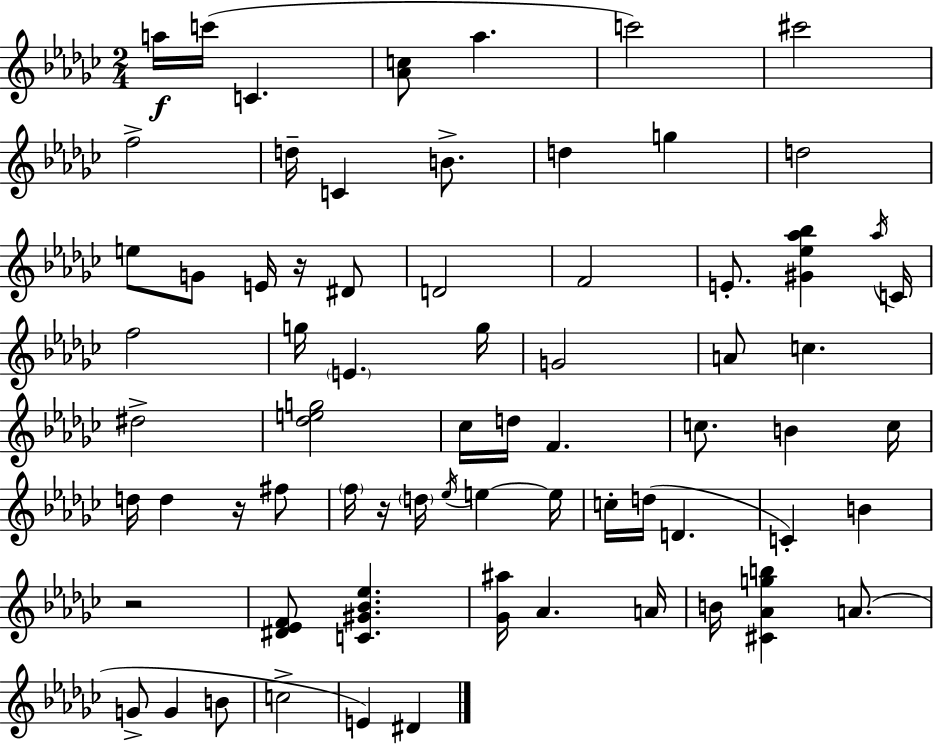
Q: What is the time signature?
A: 2/4